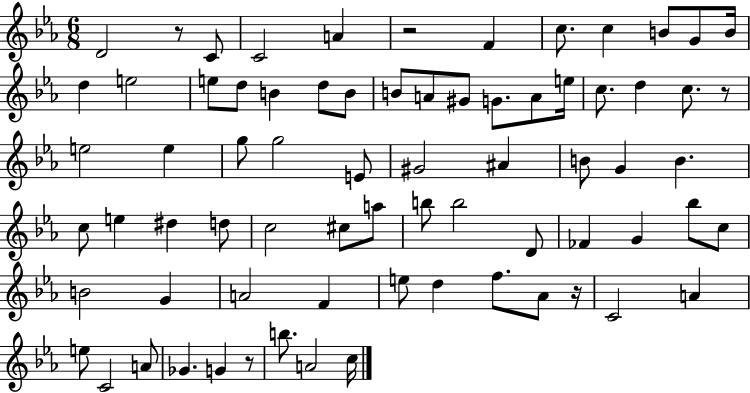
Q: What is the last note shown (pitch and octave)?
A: C5